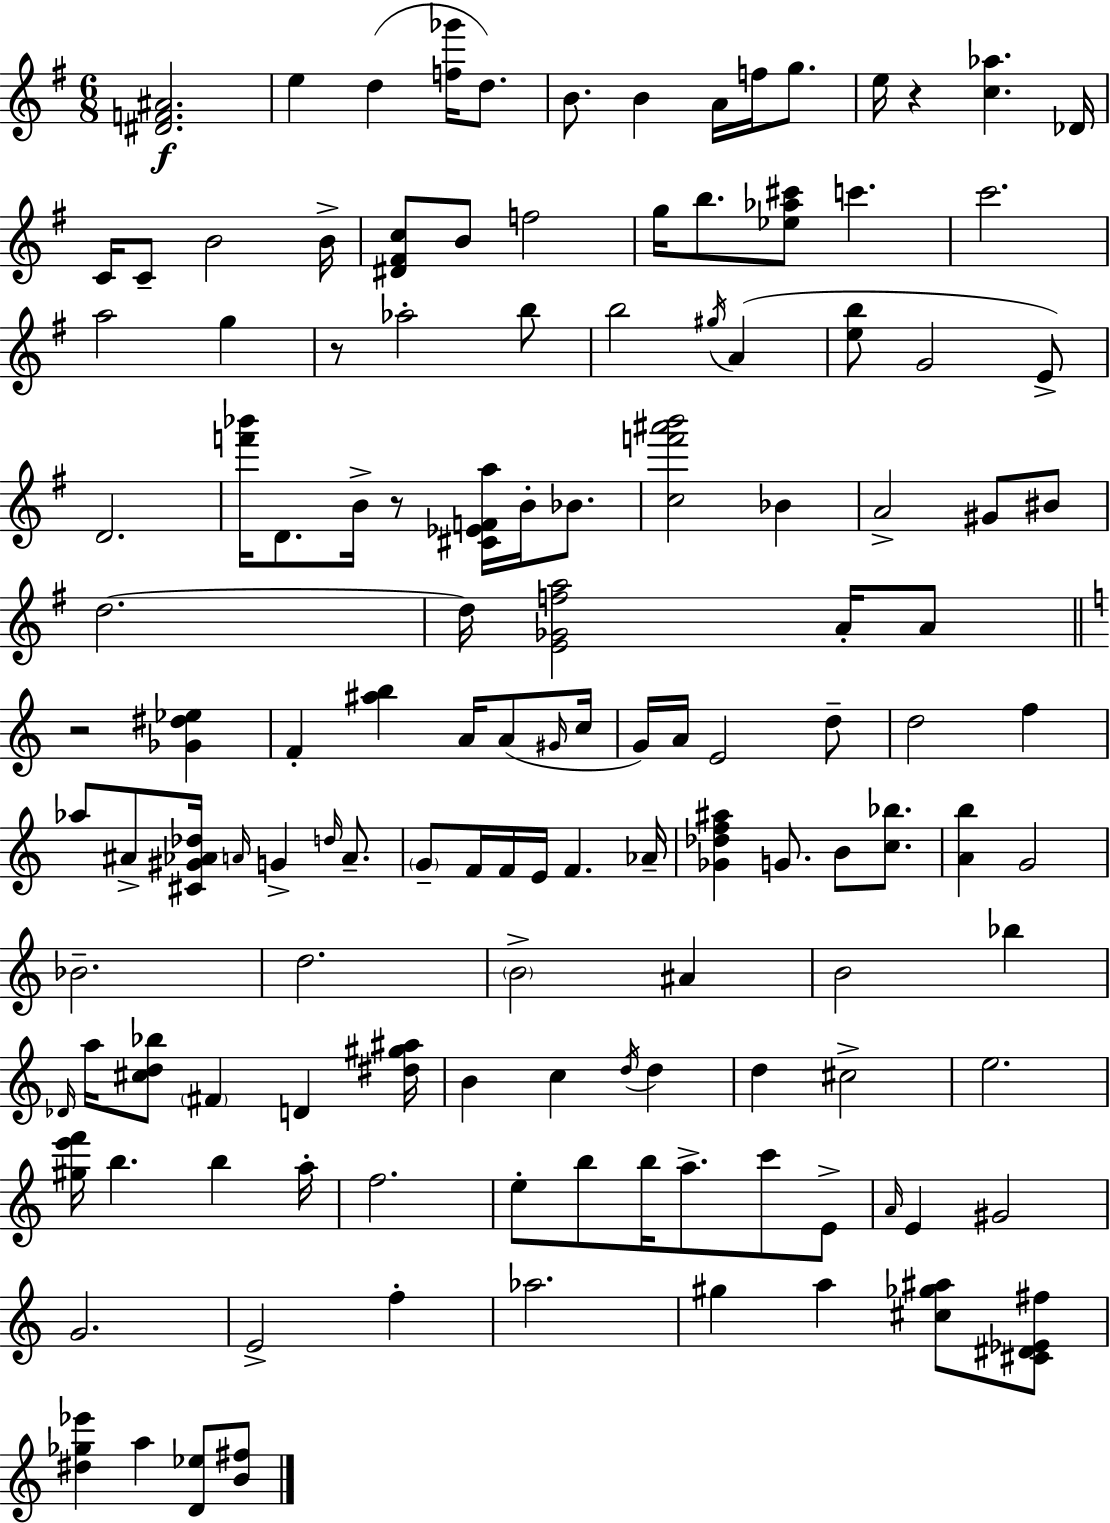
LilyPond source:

{
  \clef treble
  \numericTimeSignature
  \time 6/8
  \key g \major
  <dis' f' ais'>2.\f | e''4 d''4( <f'' ges'''>16 d''8.) | b'8. b'4 a'16 f''16 g''8. | e''16 r4 <c'' aes''>4. des'16 | \break c'16 c'8-- b'2 b'16-> | <dis' fis' c''>8 b'8 f''2 | g''16 b''8. <ees'' aes'' cis'''>8 c'''4. | c'''2. | \break a''2 g''4 | r8 aes''2-. b''8 | b''2 \acciaccatura { gis''16 } a'4( | <e'' b''>8 g'2 e'8->) | \break d'2. | <f''' bes'''>16 d'8. b'16-> r8 <cis' ees' f' a''>16 b'16-. bes'8. | <c'' f''' ais''' b'''>2 bes'4 | a'2-> gis'8 bis'8 | \break d''2.~ | d''16 <e' ges' f'' a''>2 a'16-. a'8 | \bar "||" \break \key c \major r2 <ges' dis'' ees''>4 | f'4-. <ais'' b''>4 a'16 a'8( \grace { gis'16 } c''16 | g'16) a'16 e'2 d''8-- | d''2 f''4 | \break aes''8 ais'8-> <cis' gis' aes' des''>16 \grace { a'16 } g'4-> \grace { d''16 } a'8.-- | \parenthesize g'8-- f'16 f'16 e'16 f'4. aes'16-- | <ges' des'' f'' ais''>4 g'8. b'8 <c'' bes''>8. | <a' b''>4 g'2 | \break bes'2.-- | d''2. | \parenthesize b'2-> ais'4 | b'2 bes''4 | \break \grace { des'16 } a''16 <cis'' d'' bes''>8 \parenthesize fis'4 d'4 <dis'' gis'' ais''>16 | b'4 c''4 \acciaccatura { d''16 } d''4 | d''4 cis''2-> | e''2. | \break <gis'' e''' f'''>16 b''4. b''4 a''16-. | f''2. | e''8-. b''8 b''16 a''8.-> c'''8 e'8-> | \grace { a'16 } e'4 gis'2 | \break g'2. | e'2-> f''4-. | aes''2. | gis''4 a''4 <cis'' ges'' ais''>8 <cis' dis' ees' fis''>8 | \break <dis'' ges'' ees'''>4 a''4 <d' ees''>8 <b' fis''>8 | \bar "|."
}